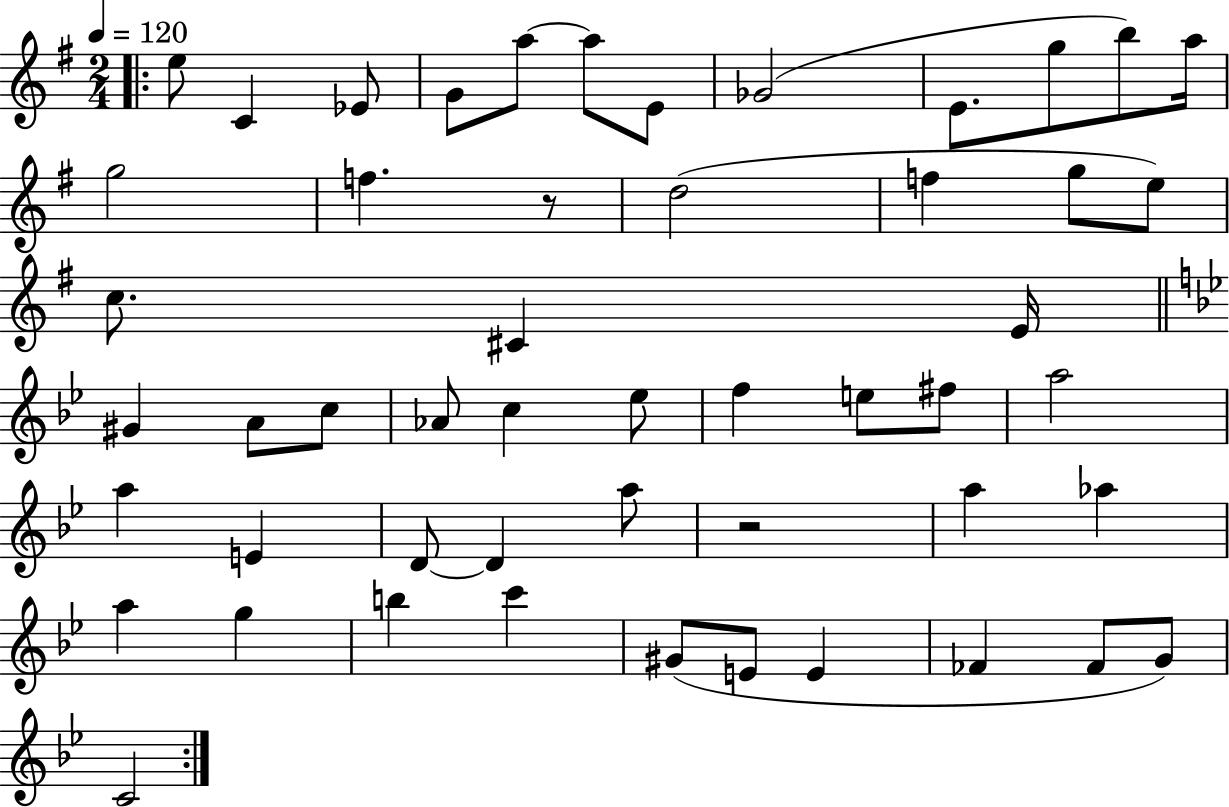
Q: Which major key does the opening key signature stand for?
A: G major